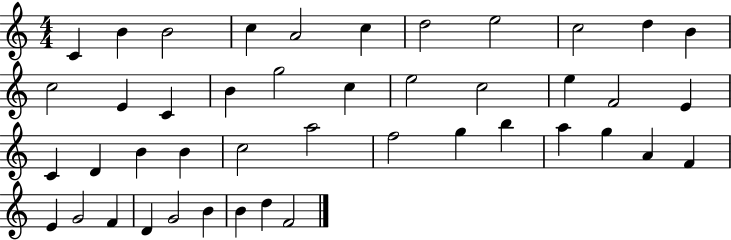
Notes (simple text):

C4/q B4/q B4/h C5/q A4/h C5/q D5/h E5/h C5/h D5/q B4/q C5/h E4/q C4/q B4/q G5/h C5/q E5/h C5/h E5/q F4/h E4/q C4/q D4/q B4/q B4/q C5/h A5/h F5/h G5/q B5/q A5/q G5/q A4/q F4/q E4/q G4/h F4/q D4/q G4/h B4/q B4/q D5/q F4/h